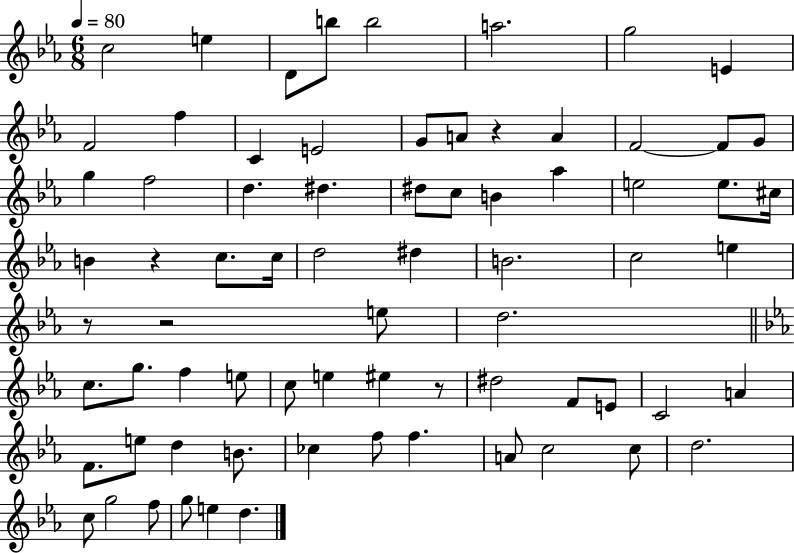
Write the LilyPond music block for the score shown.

{
  \clef treble
  \numericTimeSignature
  \time 6/8
  \key ees \major
  \tempo 4 = 80
  c''2 e''4 | d'8 b''8 b''2 | a''2. | g''2 e'4 | \break f'2 f''4 | c'4 e'2 | g'8 a'8 r4 a'4 | f'2~ f'8 g'8 | \break g''4 f''2 | d''4. dis''4. | dis''8 c''8 b'4 aes''4 | e''2 e''8. cis''16 | \break b'4 r4 c''8. c''16 | d''2 dis''4 | b'2. | c''2 e''4 | \break r8 r2 e''8 | d''2. | \bar "||" \break \key ees \major c''8. g''8. f''4 e''8 | c''8 e''4 eis''4 r8 | dis''2 f'8 e'8 | c'2 a'4 | \break f'8. e''8 d''4 b'8. | ces''4 f''8 f''4. | a'8 c''2 c''8 | d''2. | \break c''8 g''2 f''8 | g''8 e''4 d''4. | \bar "|."
}